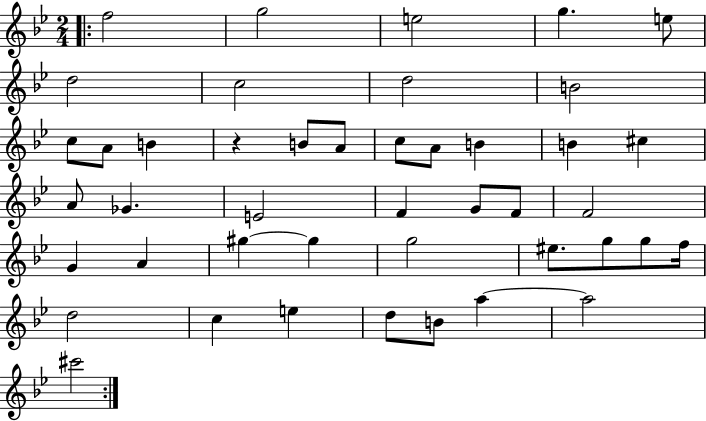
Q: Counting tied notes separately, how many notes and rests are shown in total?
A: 44